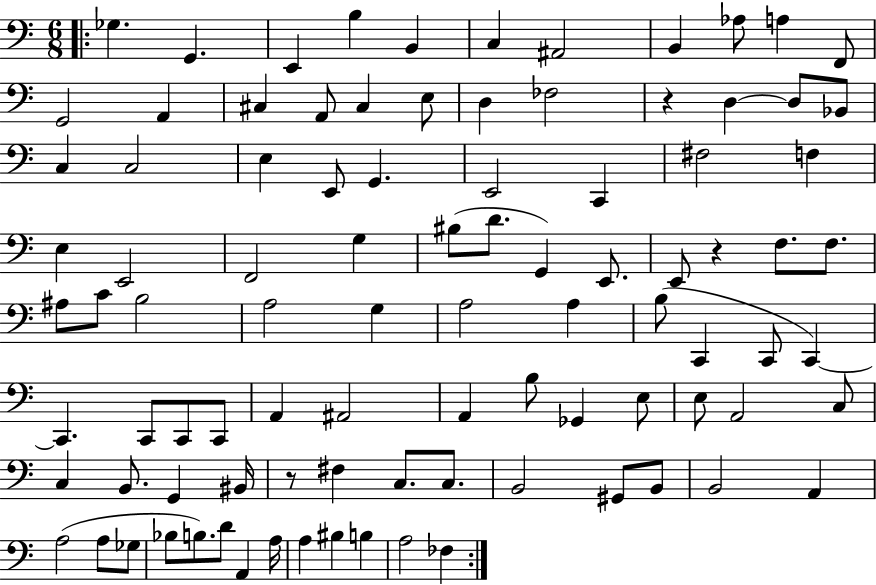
X:1
T:
M:6/8
L:1/8
K:C clef=bass
|: _G,3 =G,,3 | E,,2 B,2 B,,2 | C,2 ^A,,4 | B,,2 _A, =A,2 F,, |
G,,4 A,,2 | ^C,2 A,, ^C,2 E, | D,2 _F,4 | z2 D,2- D, _B,, |
C,2 C,4 | E,2 E,, G,,3 | E,,4 C,,2 | ^F,4 =F,2 |
E,2 E,,4 | F,,4 G,2 | (^B, D3/2 G,,2) E,,3/2 | E,, z2 F,3/2 F,3/2 |
^A, C B,4 | A,4 G,2 | A,4 A,2 | (B, C,,2 C,, C,,2-) |
C,,3 C,, C,, C,, | A,,2 ^A,,4 | A,,2 B, _G,,2 E, | E, A,,4 C, |
C,2 B,,3/2 G,,2 ^B,,/2 | z ^F,2 C,3/2 C,3/2 | B,,4 ^G,, B,, | B,,4 A,,2 |
(A,4 A, _G, | _B, =B,3/2) D A,,2 A,/2 | A,2 ^B,2 =B,2 | A,4 _F,2 :|